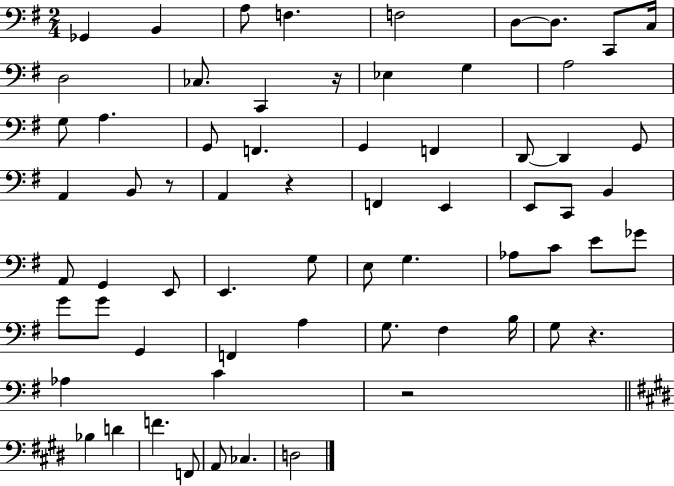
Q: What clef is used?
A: bass